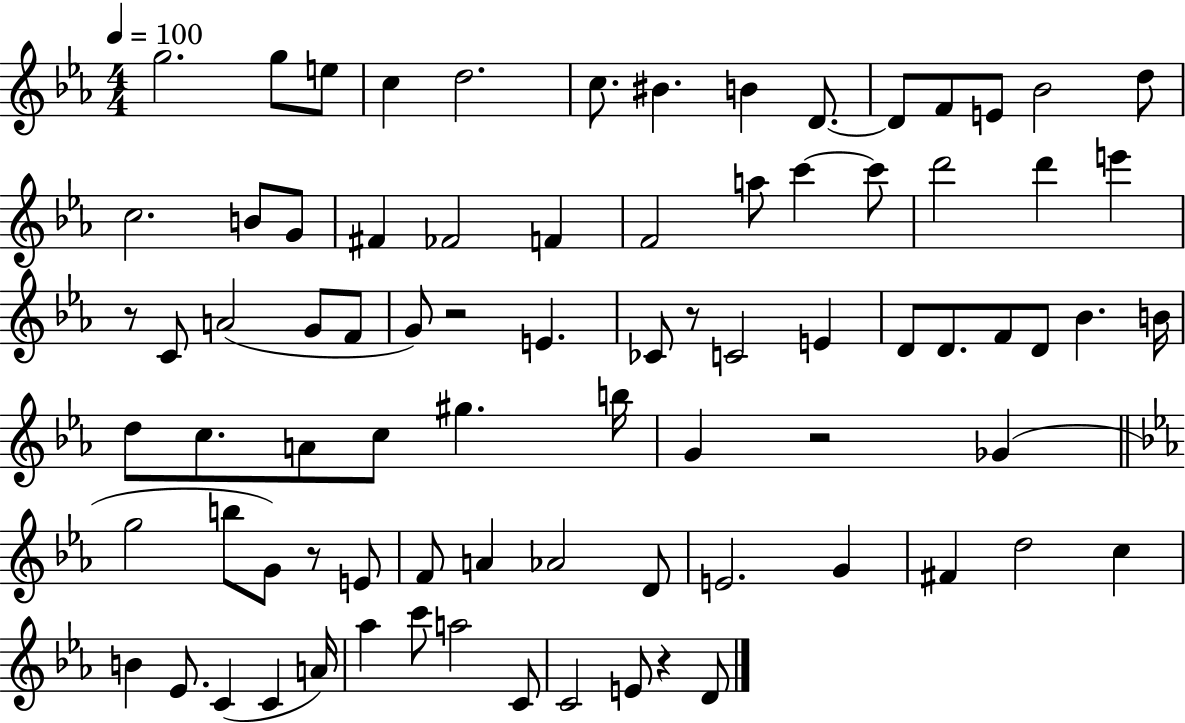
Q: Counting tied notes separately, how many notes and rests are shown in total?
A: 81